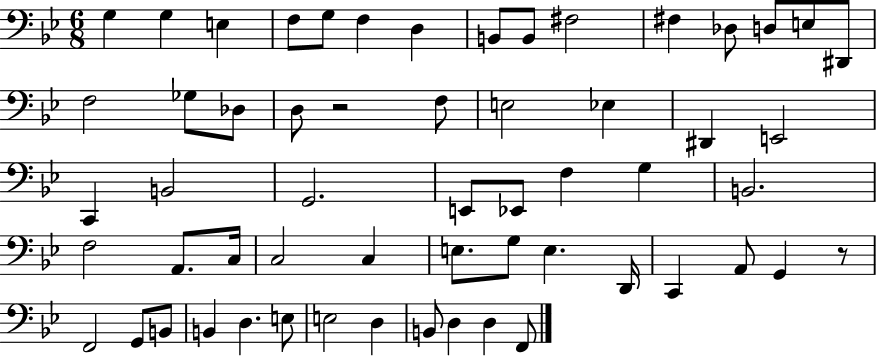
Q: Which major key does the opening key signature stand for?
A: Bb major